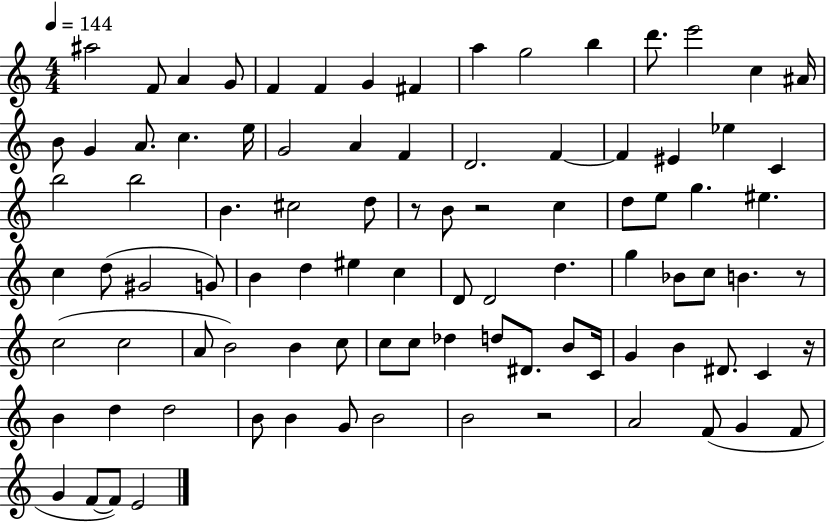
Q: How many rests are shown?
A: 5